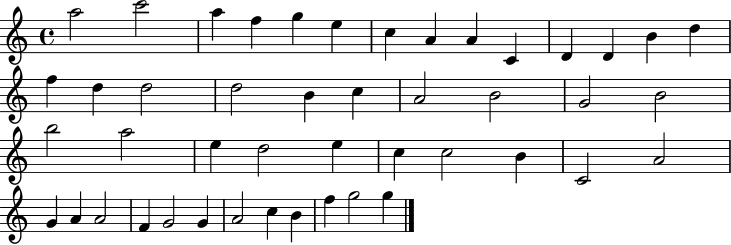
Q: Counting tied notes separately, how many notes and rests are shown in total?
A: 46